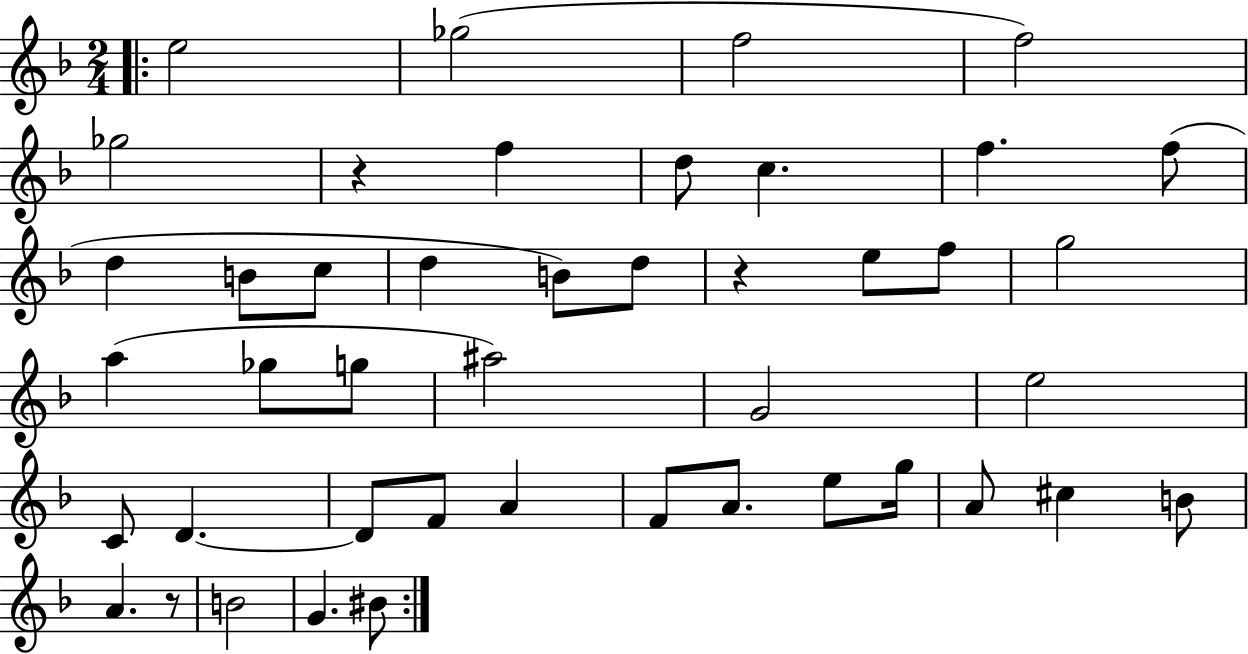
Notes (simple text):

E5/h Gb5/h F5/h F5/h Gb5/h R/q F5/q D5/e C5/q. F5/q. F5/e D5/q B4/e C5/e D5/q B4/e D5/e R/q E5/e F5/e G5/h A5/q Gb5/e G5/e A#5/h G4/h E5/h C4/e D4/q. D4/e F4/e A4/q F4/e A4/e. E5/e G5/s A4/e C#5/q B4/e A4/q. R/e B4/h G4/q. B#4/e